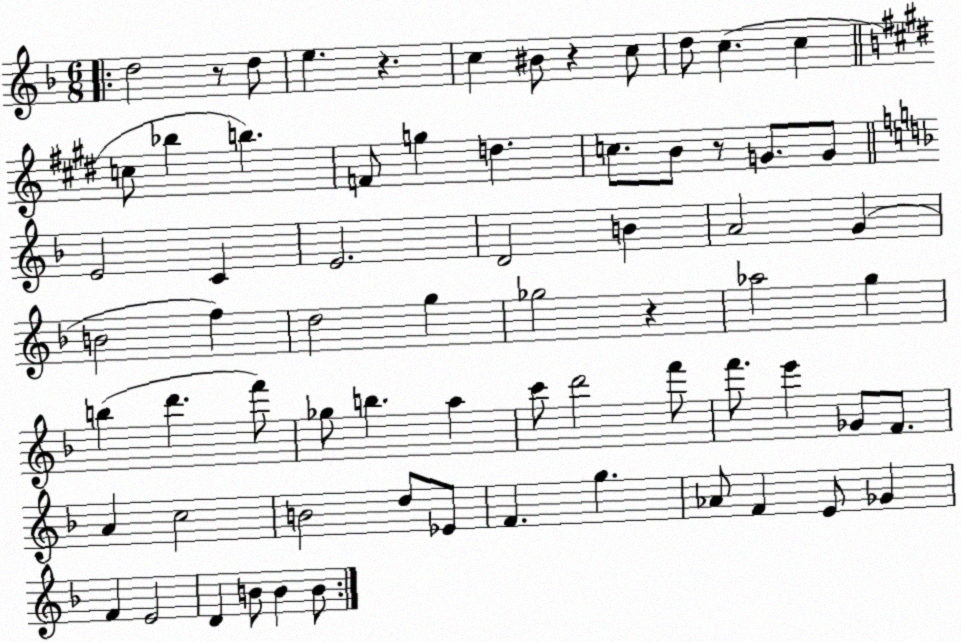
X:1
T:
M:6/8
L:1/8
K:F
|: d4 z d | e3 z3 | c2 ^B z2 c | d (c3 c2 ||
K:E
=c _b2 =b3) | =F =g2 =d3 | =c3/2 B z =G3/2 =G ||
K:F
E4 C2 | E6 | D4 =B2 | A4 (G2 |
=B4 f2) | d4 g2 | _g4 z2 | _a4 g2 |
(=b2 d'3 f') | _g =b3 a2 | c' d'4 f' | f'3/2 e'2 _G F3/2 |
A2 c4 | =B4 d _E | F3 g3 | _A F2 E _G2 |
F2 E4 | D2 =B =B2 =B :|